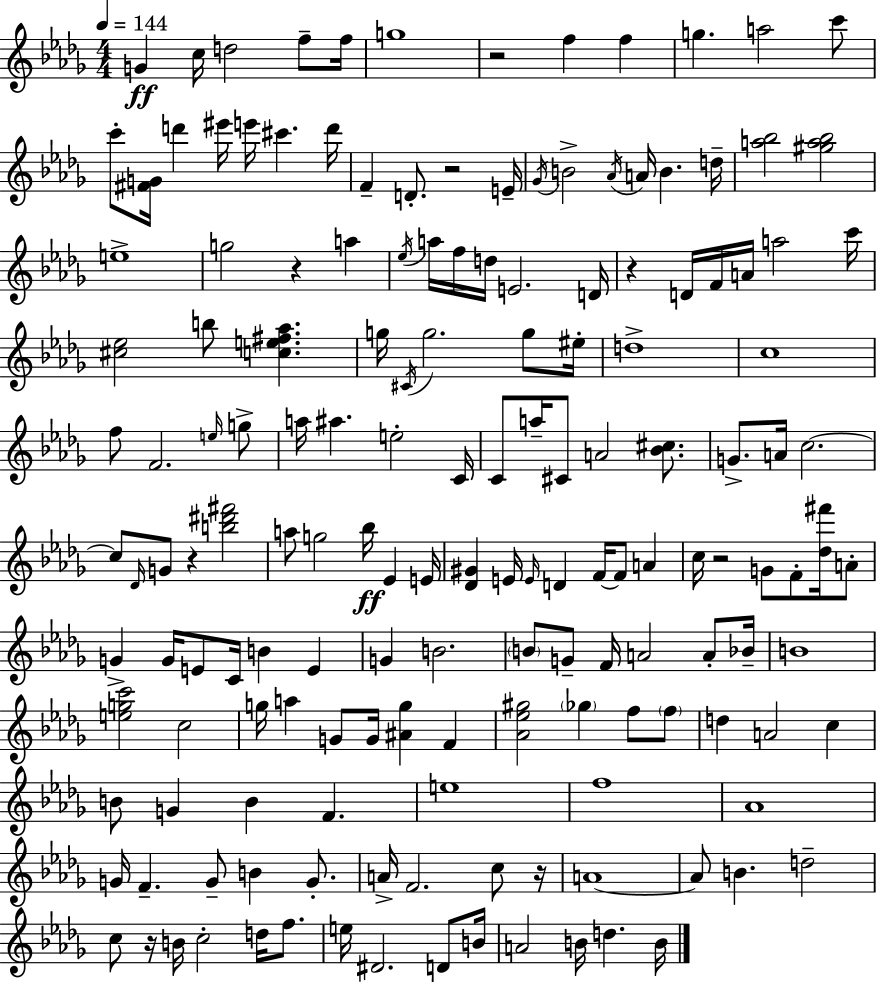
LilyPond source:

{
  \clef treble
  \numericTimeSignature
  \time 4/4
  \key bes \minor
  \tempo 4 = 144
  g'4\ff c''16 d''2 f''8-- f''16 | g''1 | r2 f''4 f''4 | g''4. a''2 c'''8 | \break c'''8-. <fis' g'>16 d'''4 eis'''16 e'''16 cis'''4. d'''16 | f'4-- d'8.-. r2 e'16-- | \acciaccatura { ges'16 } b'2-> \acciaccatura { aes'16 } a'16 b'4. d''16-- | <a'' bes''>2 <gis'' a'' bes''>2 | \break e''1-> | g''2 r4 a''4 | \acciaccatura { ees''16 } a''16 f''16 d''16 e'2. d'16 | r4 d'16 f'16 a'16 a''2 c'''16 | \break <cis'' ees''>2 b''8 <c'' e'' fis'' aes''>4. | g''16 \acciaccatura { cis'16 } g''2. g''8 eis''16-. | d''1-> | c''1 | \break f''8 f'2. \grace { e''16 } g''8-> | a''16 ais''4. e''2-. c'16 | c'8 a''16-- cis'8 a'2 <bes' cis''>8. | g'8.-> a'16 c''2.~ | \break c''8 \grace { des'16 } g'8 r4 <b'' dis''' fis'''>2 | a''8 g''2 bes''16\ff ees'4 e'16 | <des' gis'>4 e'16 \grace { e'16 } d'4 f'16~ f'8 a'4 | c''16 r2 g'8 f'8-. <des'' fis'''>16 a'8-. | \break g'4-> g'16 e'8 c'16 b'4 e'4 | g'4 b'2. | \parenthesize b'8 g'8-- f'16 a'2 a'8-. bes'16-- | b'1 | \break <e'' g'' c'''>2 c''2 | g''16 a''4 g'8 g'16 <ais' g''>4 f'4 | <aes' ees'' gis''>2 \parenthesize ges''4 f''8 \parenthesize f''8 | d''4 a'2 c''4 | \break b'8 g'4 b'4 f'4. | e''1 | f''1 | aes'1 | \break g'16 f'4.-- g'8-- b'4 g'8.-. | a'16-> f'2. c''8 r16 | a'1~ | a'8 b'4. d''2-- | \break c''8 r16 b'16 c''2-. d''16 f''8. | e''16 dis'2. d'8 b'16 | a'2 b'16 d''4. b'16 | \bar "|."
}